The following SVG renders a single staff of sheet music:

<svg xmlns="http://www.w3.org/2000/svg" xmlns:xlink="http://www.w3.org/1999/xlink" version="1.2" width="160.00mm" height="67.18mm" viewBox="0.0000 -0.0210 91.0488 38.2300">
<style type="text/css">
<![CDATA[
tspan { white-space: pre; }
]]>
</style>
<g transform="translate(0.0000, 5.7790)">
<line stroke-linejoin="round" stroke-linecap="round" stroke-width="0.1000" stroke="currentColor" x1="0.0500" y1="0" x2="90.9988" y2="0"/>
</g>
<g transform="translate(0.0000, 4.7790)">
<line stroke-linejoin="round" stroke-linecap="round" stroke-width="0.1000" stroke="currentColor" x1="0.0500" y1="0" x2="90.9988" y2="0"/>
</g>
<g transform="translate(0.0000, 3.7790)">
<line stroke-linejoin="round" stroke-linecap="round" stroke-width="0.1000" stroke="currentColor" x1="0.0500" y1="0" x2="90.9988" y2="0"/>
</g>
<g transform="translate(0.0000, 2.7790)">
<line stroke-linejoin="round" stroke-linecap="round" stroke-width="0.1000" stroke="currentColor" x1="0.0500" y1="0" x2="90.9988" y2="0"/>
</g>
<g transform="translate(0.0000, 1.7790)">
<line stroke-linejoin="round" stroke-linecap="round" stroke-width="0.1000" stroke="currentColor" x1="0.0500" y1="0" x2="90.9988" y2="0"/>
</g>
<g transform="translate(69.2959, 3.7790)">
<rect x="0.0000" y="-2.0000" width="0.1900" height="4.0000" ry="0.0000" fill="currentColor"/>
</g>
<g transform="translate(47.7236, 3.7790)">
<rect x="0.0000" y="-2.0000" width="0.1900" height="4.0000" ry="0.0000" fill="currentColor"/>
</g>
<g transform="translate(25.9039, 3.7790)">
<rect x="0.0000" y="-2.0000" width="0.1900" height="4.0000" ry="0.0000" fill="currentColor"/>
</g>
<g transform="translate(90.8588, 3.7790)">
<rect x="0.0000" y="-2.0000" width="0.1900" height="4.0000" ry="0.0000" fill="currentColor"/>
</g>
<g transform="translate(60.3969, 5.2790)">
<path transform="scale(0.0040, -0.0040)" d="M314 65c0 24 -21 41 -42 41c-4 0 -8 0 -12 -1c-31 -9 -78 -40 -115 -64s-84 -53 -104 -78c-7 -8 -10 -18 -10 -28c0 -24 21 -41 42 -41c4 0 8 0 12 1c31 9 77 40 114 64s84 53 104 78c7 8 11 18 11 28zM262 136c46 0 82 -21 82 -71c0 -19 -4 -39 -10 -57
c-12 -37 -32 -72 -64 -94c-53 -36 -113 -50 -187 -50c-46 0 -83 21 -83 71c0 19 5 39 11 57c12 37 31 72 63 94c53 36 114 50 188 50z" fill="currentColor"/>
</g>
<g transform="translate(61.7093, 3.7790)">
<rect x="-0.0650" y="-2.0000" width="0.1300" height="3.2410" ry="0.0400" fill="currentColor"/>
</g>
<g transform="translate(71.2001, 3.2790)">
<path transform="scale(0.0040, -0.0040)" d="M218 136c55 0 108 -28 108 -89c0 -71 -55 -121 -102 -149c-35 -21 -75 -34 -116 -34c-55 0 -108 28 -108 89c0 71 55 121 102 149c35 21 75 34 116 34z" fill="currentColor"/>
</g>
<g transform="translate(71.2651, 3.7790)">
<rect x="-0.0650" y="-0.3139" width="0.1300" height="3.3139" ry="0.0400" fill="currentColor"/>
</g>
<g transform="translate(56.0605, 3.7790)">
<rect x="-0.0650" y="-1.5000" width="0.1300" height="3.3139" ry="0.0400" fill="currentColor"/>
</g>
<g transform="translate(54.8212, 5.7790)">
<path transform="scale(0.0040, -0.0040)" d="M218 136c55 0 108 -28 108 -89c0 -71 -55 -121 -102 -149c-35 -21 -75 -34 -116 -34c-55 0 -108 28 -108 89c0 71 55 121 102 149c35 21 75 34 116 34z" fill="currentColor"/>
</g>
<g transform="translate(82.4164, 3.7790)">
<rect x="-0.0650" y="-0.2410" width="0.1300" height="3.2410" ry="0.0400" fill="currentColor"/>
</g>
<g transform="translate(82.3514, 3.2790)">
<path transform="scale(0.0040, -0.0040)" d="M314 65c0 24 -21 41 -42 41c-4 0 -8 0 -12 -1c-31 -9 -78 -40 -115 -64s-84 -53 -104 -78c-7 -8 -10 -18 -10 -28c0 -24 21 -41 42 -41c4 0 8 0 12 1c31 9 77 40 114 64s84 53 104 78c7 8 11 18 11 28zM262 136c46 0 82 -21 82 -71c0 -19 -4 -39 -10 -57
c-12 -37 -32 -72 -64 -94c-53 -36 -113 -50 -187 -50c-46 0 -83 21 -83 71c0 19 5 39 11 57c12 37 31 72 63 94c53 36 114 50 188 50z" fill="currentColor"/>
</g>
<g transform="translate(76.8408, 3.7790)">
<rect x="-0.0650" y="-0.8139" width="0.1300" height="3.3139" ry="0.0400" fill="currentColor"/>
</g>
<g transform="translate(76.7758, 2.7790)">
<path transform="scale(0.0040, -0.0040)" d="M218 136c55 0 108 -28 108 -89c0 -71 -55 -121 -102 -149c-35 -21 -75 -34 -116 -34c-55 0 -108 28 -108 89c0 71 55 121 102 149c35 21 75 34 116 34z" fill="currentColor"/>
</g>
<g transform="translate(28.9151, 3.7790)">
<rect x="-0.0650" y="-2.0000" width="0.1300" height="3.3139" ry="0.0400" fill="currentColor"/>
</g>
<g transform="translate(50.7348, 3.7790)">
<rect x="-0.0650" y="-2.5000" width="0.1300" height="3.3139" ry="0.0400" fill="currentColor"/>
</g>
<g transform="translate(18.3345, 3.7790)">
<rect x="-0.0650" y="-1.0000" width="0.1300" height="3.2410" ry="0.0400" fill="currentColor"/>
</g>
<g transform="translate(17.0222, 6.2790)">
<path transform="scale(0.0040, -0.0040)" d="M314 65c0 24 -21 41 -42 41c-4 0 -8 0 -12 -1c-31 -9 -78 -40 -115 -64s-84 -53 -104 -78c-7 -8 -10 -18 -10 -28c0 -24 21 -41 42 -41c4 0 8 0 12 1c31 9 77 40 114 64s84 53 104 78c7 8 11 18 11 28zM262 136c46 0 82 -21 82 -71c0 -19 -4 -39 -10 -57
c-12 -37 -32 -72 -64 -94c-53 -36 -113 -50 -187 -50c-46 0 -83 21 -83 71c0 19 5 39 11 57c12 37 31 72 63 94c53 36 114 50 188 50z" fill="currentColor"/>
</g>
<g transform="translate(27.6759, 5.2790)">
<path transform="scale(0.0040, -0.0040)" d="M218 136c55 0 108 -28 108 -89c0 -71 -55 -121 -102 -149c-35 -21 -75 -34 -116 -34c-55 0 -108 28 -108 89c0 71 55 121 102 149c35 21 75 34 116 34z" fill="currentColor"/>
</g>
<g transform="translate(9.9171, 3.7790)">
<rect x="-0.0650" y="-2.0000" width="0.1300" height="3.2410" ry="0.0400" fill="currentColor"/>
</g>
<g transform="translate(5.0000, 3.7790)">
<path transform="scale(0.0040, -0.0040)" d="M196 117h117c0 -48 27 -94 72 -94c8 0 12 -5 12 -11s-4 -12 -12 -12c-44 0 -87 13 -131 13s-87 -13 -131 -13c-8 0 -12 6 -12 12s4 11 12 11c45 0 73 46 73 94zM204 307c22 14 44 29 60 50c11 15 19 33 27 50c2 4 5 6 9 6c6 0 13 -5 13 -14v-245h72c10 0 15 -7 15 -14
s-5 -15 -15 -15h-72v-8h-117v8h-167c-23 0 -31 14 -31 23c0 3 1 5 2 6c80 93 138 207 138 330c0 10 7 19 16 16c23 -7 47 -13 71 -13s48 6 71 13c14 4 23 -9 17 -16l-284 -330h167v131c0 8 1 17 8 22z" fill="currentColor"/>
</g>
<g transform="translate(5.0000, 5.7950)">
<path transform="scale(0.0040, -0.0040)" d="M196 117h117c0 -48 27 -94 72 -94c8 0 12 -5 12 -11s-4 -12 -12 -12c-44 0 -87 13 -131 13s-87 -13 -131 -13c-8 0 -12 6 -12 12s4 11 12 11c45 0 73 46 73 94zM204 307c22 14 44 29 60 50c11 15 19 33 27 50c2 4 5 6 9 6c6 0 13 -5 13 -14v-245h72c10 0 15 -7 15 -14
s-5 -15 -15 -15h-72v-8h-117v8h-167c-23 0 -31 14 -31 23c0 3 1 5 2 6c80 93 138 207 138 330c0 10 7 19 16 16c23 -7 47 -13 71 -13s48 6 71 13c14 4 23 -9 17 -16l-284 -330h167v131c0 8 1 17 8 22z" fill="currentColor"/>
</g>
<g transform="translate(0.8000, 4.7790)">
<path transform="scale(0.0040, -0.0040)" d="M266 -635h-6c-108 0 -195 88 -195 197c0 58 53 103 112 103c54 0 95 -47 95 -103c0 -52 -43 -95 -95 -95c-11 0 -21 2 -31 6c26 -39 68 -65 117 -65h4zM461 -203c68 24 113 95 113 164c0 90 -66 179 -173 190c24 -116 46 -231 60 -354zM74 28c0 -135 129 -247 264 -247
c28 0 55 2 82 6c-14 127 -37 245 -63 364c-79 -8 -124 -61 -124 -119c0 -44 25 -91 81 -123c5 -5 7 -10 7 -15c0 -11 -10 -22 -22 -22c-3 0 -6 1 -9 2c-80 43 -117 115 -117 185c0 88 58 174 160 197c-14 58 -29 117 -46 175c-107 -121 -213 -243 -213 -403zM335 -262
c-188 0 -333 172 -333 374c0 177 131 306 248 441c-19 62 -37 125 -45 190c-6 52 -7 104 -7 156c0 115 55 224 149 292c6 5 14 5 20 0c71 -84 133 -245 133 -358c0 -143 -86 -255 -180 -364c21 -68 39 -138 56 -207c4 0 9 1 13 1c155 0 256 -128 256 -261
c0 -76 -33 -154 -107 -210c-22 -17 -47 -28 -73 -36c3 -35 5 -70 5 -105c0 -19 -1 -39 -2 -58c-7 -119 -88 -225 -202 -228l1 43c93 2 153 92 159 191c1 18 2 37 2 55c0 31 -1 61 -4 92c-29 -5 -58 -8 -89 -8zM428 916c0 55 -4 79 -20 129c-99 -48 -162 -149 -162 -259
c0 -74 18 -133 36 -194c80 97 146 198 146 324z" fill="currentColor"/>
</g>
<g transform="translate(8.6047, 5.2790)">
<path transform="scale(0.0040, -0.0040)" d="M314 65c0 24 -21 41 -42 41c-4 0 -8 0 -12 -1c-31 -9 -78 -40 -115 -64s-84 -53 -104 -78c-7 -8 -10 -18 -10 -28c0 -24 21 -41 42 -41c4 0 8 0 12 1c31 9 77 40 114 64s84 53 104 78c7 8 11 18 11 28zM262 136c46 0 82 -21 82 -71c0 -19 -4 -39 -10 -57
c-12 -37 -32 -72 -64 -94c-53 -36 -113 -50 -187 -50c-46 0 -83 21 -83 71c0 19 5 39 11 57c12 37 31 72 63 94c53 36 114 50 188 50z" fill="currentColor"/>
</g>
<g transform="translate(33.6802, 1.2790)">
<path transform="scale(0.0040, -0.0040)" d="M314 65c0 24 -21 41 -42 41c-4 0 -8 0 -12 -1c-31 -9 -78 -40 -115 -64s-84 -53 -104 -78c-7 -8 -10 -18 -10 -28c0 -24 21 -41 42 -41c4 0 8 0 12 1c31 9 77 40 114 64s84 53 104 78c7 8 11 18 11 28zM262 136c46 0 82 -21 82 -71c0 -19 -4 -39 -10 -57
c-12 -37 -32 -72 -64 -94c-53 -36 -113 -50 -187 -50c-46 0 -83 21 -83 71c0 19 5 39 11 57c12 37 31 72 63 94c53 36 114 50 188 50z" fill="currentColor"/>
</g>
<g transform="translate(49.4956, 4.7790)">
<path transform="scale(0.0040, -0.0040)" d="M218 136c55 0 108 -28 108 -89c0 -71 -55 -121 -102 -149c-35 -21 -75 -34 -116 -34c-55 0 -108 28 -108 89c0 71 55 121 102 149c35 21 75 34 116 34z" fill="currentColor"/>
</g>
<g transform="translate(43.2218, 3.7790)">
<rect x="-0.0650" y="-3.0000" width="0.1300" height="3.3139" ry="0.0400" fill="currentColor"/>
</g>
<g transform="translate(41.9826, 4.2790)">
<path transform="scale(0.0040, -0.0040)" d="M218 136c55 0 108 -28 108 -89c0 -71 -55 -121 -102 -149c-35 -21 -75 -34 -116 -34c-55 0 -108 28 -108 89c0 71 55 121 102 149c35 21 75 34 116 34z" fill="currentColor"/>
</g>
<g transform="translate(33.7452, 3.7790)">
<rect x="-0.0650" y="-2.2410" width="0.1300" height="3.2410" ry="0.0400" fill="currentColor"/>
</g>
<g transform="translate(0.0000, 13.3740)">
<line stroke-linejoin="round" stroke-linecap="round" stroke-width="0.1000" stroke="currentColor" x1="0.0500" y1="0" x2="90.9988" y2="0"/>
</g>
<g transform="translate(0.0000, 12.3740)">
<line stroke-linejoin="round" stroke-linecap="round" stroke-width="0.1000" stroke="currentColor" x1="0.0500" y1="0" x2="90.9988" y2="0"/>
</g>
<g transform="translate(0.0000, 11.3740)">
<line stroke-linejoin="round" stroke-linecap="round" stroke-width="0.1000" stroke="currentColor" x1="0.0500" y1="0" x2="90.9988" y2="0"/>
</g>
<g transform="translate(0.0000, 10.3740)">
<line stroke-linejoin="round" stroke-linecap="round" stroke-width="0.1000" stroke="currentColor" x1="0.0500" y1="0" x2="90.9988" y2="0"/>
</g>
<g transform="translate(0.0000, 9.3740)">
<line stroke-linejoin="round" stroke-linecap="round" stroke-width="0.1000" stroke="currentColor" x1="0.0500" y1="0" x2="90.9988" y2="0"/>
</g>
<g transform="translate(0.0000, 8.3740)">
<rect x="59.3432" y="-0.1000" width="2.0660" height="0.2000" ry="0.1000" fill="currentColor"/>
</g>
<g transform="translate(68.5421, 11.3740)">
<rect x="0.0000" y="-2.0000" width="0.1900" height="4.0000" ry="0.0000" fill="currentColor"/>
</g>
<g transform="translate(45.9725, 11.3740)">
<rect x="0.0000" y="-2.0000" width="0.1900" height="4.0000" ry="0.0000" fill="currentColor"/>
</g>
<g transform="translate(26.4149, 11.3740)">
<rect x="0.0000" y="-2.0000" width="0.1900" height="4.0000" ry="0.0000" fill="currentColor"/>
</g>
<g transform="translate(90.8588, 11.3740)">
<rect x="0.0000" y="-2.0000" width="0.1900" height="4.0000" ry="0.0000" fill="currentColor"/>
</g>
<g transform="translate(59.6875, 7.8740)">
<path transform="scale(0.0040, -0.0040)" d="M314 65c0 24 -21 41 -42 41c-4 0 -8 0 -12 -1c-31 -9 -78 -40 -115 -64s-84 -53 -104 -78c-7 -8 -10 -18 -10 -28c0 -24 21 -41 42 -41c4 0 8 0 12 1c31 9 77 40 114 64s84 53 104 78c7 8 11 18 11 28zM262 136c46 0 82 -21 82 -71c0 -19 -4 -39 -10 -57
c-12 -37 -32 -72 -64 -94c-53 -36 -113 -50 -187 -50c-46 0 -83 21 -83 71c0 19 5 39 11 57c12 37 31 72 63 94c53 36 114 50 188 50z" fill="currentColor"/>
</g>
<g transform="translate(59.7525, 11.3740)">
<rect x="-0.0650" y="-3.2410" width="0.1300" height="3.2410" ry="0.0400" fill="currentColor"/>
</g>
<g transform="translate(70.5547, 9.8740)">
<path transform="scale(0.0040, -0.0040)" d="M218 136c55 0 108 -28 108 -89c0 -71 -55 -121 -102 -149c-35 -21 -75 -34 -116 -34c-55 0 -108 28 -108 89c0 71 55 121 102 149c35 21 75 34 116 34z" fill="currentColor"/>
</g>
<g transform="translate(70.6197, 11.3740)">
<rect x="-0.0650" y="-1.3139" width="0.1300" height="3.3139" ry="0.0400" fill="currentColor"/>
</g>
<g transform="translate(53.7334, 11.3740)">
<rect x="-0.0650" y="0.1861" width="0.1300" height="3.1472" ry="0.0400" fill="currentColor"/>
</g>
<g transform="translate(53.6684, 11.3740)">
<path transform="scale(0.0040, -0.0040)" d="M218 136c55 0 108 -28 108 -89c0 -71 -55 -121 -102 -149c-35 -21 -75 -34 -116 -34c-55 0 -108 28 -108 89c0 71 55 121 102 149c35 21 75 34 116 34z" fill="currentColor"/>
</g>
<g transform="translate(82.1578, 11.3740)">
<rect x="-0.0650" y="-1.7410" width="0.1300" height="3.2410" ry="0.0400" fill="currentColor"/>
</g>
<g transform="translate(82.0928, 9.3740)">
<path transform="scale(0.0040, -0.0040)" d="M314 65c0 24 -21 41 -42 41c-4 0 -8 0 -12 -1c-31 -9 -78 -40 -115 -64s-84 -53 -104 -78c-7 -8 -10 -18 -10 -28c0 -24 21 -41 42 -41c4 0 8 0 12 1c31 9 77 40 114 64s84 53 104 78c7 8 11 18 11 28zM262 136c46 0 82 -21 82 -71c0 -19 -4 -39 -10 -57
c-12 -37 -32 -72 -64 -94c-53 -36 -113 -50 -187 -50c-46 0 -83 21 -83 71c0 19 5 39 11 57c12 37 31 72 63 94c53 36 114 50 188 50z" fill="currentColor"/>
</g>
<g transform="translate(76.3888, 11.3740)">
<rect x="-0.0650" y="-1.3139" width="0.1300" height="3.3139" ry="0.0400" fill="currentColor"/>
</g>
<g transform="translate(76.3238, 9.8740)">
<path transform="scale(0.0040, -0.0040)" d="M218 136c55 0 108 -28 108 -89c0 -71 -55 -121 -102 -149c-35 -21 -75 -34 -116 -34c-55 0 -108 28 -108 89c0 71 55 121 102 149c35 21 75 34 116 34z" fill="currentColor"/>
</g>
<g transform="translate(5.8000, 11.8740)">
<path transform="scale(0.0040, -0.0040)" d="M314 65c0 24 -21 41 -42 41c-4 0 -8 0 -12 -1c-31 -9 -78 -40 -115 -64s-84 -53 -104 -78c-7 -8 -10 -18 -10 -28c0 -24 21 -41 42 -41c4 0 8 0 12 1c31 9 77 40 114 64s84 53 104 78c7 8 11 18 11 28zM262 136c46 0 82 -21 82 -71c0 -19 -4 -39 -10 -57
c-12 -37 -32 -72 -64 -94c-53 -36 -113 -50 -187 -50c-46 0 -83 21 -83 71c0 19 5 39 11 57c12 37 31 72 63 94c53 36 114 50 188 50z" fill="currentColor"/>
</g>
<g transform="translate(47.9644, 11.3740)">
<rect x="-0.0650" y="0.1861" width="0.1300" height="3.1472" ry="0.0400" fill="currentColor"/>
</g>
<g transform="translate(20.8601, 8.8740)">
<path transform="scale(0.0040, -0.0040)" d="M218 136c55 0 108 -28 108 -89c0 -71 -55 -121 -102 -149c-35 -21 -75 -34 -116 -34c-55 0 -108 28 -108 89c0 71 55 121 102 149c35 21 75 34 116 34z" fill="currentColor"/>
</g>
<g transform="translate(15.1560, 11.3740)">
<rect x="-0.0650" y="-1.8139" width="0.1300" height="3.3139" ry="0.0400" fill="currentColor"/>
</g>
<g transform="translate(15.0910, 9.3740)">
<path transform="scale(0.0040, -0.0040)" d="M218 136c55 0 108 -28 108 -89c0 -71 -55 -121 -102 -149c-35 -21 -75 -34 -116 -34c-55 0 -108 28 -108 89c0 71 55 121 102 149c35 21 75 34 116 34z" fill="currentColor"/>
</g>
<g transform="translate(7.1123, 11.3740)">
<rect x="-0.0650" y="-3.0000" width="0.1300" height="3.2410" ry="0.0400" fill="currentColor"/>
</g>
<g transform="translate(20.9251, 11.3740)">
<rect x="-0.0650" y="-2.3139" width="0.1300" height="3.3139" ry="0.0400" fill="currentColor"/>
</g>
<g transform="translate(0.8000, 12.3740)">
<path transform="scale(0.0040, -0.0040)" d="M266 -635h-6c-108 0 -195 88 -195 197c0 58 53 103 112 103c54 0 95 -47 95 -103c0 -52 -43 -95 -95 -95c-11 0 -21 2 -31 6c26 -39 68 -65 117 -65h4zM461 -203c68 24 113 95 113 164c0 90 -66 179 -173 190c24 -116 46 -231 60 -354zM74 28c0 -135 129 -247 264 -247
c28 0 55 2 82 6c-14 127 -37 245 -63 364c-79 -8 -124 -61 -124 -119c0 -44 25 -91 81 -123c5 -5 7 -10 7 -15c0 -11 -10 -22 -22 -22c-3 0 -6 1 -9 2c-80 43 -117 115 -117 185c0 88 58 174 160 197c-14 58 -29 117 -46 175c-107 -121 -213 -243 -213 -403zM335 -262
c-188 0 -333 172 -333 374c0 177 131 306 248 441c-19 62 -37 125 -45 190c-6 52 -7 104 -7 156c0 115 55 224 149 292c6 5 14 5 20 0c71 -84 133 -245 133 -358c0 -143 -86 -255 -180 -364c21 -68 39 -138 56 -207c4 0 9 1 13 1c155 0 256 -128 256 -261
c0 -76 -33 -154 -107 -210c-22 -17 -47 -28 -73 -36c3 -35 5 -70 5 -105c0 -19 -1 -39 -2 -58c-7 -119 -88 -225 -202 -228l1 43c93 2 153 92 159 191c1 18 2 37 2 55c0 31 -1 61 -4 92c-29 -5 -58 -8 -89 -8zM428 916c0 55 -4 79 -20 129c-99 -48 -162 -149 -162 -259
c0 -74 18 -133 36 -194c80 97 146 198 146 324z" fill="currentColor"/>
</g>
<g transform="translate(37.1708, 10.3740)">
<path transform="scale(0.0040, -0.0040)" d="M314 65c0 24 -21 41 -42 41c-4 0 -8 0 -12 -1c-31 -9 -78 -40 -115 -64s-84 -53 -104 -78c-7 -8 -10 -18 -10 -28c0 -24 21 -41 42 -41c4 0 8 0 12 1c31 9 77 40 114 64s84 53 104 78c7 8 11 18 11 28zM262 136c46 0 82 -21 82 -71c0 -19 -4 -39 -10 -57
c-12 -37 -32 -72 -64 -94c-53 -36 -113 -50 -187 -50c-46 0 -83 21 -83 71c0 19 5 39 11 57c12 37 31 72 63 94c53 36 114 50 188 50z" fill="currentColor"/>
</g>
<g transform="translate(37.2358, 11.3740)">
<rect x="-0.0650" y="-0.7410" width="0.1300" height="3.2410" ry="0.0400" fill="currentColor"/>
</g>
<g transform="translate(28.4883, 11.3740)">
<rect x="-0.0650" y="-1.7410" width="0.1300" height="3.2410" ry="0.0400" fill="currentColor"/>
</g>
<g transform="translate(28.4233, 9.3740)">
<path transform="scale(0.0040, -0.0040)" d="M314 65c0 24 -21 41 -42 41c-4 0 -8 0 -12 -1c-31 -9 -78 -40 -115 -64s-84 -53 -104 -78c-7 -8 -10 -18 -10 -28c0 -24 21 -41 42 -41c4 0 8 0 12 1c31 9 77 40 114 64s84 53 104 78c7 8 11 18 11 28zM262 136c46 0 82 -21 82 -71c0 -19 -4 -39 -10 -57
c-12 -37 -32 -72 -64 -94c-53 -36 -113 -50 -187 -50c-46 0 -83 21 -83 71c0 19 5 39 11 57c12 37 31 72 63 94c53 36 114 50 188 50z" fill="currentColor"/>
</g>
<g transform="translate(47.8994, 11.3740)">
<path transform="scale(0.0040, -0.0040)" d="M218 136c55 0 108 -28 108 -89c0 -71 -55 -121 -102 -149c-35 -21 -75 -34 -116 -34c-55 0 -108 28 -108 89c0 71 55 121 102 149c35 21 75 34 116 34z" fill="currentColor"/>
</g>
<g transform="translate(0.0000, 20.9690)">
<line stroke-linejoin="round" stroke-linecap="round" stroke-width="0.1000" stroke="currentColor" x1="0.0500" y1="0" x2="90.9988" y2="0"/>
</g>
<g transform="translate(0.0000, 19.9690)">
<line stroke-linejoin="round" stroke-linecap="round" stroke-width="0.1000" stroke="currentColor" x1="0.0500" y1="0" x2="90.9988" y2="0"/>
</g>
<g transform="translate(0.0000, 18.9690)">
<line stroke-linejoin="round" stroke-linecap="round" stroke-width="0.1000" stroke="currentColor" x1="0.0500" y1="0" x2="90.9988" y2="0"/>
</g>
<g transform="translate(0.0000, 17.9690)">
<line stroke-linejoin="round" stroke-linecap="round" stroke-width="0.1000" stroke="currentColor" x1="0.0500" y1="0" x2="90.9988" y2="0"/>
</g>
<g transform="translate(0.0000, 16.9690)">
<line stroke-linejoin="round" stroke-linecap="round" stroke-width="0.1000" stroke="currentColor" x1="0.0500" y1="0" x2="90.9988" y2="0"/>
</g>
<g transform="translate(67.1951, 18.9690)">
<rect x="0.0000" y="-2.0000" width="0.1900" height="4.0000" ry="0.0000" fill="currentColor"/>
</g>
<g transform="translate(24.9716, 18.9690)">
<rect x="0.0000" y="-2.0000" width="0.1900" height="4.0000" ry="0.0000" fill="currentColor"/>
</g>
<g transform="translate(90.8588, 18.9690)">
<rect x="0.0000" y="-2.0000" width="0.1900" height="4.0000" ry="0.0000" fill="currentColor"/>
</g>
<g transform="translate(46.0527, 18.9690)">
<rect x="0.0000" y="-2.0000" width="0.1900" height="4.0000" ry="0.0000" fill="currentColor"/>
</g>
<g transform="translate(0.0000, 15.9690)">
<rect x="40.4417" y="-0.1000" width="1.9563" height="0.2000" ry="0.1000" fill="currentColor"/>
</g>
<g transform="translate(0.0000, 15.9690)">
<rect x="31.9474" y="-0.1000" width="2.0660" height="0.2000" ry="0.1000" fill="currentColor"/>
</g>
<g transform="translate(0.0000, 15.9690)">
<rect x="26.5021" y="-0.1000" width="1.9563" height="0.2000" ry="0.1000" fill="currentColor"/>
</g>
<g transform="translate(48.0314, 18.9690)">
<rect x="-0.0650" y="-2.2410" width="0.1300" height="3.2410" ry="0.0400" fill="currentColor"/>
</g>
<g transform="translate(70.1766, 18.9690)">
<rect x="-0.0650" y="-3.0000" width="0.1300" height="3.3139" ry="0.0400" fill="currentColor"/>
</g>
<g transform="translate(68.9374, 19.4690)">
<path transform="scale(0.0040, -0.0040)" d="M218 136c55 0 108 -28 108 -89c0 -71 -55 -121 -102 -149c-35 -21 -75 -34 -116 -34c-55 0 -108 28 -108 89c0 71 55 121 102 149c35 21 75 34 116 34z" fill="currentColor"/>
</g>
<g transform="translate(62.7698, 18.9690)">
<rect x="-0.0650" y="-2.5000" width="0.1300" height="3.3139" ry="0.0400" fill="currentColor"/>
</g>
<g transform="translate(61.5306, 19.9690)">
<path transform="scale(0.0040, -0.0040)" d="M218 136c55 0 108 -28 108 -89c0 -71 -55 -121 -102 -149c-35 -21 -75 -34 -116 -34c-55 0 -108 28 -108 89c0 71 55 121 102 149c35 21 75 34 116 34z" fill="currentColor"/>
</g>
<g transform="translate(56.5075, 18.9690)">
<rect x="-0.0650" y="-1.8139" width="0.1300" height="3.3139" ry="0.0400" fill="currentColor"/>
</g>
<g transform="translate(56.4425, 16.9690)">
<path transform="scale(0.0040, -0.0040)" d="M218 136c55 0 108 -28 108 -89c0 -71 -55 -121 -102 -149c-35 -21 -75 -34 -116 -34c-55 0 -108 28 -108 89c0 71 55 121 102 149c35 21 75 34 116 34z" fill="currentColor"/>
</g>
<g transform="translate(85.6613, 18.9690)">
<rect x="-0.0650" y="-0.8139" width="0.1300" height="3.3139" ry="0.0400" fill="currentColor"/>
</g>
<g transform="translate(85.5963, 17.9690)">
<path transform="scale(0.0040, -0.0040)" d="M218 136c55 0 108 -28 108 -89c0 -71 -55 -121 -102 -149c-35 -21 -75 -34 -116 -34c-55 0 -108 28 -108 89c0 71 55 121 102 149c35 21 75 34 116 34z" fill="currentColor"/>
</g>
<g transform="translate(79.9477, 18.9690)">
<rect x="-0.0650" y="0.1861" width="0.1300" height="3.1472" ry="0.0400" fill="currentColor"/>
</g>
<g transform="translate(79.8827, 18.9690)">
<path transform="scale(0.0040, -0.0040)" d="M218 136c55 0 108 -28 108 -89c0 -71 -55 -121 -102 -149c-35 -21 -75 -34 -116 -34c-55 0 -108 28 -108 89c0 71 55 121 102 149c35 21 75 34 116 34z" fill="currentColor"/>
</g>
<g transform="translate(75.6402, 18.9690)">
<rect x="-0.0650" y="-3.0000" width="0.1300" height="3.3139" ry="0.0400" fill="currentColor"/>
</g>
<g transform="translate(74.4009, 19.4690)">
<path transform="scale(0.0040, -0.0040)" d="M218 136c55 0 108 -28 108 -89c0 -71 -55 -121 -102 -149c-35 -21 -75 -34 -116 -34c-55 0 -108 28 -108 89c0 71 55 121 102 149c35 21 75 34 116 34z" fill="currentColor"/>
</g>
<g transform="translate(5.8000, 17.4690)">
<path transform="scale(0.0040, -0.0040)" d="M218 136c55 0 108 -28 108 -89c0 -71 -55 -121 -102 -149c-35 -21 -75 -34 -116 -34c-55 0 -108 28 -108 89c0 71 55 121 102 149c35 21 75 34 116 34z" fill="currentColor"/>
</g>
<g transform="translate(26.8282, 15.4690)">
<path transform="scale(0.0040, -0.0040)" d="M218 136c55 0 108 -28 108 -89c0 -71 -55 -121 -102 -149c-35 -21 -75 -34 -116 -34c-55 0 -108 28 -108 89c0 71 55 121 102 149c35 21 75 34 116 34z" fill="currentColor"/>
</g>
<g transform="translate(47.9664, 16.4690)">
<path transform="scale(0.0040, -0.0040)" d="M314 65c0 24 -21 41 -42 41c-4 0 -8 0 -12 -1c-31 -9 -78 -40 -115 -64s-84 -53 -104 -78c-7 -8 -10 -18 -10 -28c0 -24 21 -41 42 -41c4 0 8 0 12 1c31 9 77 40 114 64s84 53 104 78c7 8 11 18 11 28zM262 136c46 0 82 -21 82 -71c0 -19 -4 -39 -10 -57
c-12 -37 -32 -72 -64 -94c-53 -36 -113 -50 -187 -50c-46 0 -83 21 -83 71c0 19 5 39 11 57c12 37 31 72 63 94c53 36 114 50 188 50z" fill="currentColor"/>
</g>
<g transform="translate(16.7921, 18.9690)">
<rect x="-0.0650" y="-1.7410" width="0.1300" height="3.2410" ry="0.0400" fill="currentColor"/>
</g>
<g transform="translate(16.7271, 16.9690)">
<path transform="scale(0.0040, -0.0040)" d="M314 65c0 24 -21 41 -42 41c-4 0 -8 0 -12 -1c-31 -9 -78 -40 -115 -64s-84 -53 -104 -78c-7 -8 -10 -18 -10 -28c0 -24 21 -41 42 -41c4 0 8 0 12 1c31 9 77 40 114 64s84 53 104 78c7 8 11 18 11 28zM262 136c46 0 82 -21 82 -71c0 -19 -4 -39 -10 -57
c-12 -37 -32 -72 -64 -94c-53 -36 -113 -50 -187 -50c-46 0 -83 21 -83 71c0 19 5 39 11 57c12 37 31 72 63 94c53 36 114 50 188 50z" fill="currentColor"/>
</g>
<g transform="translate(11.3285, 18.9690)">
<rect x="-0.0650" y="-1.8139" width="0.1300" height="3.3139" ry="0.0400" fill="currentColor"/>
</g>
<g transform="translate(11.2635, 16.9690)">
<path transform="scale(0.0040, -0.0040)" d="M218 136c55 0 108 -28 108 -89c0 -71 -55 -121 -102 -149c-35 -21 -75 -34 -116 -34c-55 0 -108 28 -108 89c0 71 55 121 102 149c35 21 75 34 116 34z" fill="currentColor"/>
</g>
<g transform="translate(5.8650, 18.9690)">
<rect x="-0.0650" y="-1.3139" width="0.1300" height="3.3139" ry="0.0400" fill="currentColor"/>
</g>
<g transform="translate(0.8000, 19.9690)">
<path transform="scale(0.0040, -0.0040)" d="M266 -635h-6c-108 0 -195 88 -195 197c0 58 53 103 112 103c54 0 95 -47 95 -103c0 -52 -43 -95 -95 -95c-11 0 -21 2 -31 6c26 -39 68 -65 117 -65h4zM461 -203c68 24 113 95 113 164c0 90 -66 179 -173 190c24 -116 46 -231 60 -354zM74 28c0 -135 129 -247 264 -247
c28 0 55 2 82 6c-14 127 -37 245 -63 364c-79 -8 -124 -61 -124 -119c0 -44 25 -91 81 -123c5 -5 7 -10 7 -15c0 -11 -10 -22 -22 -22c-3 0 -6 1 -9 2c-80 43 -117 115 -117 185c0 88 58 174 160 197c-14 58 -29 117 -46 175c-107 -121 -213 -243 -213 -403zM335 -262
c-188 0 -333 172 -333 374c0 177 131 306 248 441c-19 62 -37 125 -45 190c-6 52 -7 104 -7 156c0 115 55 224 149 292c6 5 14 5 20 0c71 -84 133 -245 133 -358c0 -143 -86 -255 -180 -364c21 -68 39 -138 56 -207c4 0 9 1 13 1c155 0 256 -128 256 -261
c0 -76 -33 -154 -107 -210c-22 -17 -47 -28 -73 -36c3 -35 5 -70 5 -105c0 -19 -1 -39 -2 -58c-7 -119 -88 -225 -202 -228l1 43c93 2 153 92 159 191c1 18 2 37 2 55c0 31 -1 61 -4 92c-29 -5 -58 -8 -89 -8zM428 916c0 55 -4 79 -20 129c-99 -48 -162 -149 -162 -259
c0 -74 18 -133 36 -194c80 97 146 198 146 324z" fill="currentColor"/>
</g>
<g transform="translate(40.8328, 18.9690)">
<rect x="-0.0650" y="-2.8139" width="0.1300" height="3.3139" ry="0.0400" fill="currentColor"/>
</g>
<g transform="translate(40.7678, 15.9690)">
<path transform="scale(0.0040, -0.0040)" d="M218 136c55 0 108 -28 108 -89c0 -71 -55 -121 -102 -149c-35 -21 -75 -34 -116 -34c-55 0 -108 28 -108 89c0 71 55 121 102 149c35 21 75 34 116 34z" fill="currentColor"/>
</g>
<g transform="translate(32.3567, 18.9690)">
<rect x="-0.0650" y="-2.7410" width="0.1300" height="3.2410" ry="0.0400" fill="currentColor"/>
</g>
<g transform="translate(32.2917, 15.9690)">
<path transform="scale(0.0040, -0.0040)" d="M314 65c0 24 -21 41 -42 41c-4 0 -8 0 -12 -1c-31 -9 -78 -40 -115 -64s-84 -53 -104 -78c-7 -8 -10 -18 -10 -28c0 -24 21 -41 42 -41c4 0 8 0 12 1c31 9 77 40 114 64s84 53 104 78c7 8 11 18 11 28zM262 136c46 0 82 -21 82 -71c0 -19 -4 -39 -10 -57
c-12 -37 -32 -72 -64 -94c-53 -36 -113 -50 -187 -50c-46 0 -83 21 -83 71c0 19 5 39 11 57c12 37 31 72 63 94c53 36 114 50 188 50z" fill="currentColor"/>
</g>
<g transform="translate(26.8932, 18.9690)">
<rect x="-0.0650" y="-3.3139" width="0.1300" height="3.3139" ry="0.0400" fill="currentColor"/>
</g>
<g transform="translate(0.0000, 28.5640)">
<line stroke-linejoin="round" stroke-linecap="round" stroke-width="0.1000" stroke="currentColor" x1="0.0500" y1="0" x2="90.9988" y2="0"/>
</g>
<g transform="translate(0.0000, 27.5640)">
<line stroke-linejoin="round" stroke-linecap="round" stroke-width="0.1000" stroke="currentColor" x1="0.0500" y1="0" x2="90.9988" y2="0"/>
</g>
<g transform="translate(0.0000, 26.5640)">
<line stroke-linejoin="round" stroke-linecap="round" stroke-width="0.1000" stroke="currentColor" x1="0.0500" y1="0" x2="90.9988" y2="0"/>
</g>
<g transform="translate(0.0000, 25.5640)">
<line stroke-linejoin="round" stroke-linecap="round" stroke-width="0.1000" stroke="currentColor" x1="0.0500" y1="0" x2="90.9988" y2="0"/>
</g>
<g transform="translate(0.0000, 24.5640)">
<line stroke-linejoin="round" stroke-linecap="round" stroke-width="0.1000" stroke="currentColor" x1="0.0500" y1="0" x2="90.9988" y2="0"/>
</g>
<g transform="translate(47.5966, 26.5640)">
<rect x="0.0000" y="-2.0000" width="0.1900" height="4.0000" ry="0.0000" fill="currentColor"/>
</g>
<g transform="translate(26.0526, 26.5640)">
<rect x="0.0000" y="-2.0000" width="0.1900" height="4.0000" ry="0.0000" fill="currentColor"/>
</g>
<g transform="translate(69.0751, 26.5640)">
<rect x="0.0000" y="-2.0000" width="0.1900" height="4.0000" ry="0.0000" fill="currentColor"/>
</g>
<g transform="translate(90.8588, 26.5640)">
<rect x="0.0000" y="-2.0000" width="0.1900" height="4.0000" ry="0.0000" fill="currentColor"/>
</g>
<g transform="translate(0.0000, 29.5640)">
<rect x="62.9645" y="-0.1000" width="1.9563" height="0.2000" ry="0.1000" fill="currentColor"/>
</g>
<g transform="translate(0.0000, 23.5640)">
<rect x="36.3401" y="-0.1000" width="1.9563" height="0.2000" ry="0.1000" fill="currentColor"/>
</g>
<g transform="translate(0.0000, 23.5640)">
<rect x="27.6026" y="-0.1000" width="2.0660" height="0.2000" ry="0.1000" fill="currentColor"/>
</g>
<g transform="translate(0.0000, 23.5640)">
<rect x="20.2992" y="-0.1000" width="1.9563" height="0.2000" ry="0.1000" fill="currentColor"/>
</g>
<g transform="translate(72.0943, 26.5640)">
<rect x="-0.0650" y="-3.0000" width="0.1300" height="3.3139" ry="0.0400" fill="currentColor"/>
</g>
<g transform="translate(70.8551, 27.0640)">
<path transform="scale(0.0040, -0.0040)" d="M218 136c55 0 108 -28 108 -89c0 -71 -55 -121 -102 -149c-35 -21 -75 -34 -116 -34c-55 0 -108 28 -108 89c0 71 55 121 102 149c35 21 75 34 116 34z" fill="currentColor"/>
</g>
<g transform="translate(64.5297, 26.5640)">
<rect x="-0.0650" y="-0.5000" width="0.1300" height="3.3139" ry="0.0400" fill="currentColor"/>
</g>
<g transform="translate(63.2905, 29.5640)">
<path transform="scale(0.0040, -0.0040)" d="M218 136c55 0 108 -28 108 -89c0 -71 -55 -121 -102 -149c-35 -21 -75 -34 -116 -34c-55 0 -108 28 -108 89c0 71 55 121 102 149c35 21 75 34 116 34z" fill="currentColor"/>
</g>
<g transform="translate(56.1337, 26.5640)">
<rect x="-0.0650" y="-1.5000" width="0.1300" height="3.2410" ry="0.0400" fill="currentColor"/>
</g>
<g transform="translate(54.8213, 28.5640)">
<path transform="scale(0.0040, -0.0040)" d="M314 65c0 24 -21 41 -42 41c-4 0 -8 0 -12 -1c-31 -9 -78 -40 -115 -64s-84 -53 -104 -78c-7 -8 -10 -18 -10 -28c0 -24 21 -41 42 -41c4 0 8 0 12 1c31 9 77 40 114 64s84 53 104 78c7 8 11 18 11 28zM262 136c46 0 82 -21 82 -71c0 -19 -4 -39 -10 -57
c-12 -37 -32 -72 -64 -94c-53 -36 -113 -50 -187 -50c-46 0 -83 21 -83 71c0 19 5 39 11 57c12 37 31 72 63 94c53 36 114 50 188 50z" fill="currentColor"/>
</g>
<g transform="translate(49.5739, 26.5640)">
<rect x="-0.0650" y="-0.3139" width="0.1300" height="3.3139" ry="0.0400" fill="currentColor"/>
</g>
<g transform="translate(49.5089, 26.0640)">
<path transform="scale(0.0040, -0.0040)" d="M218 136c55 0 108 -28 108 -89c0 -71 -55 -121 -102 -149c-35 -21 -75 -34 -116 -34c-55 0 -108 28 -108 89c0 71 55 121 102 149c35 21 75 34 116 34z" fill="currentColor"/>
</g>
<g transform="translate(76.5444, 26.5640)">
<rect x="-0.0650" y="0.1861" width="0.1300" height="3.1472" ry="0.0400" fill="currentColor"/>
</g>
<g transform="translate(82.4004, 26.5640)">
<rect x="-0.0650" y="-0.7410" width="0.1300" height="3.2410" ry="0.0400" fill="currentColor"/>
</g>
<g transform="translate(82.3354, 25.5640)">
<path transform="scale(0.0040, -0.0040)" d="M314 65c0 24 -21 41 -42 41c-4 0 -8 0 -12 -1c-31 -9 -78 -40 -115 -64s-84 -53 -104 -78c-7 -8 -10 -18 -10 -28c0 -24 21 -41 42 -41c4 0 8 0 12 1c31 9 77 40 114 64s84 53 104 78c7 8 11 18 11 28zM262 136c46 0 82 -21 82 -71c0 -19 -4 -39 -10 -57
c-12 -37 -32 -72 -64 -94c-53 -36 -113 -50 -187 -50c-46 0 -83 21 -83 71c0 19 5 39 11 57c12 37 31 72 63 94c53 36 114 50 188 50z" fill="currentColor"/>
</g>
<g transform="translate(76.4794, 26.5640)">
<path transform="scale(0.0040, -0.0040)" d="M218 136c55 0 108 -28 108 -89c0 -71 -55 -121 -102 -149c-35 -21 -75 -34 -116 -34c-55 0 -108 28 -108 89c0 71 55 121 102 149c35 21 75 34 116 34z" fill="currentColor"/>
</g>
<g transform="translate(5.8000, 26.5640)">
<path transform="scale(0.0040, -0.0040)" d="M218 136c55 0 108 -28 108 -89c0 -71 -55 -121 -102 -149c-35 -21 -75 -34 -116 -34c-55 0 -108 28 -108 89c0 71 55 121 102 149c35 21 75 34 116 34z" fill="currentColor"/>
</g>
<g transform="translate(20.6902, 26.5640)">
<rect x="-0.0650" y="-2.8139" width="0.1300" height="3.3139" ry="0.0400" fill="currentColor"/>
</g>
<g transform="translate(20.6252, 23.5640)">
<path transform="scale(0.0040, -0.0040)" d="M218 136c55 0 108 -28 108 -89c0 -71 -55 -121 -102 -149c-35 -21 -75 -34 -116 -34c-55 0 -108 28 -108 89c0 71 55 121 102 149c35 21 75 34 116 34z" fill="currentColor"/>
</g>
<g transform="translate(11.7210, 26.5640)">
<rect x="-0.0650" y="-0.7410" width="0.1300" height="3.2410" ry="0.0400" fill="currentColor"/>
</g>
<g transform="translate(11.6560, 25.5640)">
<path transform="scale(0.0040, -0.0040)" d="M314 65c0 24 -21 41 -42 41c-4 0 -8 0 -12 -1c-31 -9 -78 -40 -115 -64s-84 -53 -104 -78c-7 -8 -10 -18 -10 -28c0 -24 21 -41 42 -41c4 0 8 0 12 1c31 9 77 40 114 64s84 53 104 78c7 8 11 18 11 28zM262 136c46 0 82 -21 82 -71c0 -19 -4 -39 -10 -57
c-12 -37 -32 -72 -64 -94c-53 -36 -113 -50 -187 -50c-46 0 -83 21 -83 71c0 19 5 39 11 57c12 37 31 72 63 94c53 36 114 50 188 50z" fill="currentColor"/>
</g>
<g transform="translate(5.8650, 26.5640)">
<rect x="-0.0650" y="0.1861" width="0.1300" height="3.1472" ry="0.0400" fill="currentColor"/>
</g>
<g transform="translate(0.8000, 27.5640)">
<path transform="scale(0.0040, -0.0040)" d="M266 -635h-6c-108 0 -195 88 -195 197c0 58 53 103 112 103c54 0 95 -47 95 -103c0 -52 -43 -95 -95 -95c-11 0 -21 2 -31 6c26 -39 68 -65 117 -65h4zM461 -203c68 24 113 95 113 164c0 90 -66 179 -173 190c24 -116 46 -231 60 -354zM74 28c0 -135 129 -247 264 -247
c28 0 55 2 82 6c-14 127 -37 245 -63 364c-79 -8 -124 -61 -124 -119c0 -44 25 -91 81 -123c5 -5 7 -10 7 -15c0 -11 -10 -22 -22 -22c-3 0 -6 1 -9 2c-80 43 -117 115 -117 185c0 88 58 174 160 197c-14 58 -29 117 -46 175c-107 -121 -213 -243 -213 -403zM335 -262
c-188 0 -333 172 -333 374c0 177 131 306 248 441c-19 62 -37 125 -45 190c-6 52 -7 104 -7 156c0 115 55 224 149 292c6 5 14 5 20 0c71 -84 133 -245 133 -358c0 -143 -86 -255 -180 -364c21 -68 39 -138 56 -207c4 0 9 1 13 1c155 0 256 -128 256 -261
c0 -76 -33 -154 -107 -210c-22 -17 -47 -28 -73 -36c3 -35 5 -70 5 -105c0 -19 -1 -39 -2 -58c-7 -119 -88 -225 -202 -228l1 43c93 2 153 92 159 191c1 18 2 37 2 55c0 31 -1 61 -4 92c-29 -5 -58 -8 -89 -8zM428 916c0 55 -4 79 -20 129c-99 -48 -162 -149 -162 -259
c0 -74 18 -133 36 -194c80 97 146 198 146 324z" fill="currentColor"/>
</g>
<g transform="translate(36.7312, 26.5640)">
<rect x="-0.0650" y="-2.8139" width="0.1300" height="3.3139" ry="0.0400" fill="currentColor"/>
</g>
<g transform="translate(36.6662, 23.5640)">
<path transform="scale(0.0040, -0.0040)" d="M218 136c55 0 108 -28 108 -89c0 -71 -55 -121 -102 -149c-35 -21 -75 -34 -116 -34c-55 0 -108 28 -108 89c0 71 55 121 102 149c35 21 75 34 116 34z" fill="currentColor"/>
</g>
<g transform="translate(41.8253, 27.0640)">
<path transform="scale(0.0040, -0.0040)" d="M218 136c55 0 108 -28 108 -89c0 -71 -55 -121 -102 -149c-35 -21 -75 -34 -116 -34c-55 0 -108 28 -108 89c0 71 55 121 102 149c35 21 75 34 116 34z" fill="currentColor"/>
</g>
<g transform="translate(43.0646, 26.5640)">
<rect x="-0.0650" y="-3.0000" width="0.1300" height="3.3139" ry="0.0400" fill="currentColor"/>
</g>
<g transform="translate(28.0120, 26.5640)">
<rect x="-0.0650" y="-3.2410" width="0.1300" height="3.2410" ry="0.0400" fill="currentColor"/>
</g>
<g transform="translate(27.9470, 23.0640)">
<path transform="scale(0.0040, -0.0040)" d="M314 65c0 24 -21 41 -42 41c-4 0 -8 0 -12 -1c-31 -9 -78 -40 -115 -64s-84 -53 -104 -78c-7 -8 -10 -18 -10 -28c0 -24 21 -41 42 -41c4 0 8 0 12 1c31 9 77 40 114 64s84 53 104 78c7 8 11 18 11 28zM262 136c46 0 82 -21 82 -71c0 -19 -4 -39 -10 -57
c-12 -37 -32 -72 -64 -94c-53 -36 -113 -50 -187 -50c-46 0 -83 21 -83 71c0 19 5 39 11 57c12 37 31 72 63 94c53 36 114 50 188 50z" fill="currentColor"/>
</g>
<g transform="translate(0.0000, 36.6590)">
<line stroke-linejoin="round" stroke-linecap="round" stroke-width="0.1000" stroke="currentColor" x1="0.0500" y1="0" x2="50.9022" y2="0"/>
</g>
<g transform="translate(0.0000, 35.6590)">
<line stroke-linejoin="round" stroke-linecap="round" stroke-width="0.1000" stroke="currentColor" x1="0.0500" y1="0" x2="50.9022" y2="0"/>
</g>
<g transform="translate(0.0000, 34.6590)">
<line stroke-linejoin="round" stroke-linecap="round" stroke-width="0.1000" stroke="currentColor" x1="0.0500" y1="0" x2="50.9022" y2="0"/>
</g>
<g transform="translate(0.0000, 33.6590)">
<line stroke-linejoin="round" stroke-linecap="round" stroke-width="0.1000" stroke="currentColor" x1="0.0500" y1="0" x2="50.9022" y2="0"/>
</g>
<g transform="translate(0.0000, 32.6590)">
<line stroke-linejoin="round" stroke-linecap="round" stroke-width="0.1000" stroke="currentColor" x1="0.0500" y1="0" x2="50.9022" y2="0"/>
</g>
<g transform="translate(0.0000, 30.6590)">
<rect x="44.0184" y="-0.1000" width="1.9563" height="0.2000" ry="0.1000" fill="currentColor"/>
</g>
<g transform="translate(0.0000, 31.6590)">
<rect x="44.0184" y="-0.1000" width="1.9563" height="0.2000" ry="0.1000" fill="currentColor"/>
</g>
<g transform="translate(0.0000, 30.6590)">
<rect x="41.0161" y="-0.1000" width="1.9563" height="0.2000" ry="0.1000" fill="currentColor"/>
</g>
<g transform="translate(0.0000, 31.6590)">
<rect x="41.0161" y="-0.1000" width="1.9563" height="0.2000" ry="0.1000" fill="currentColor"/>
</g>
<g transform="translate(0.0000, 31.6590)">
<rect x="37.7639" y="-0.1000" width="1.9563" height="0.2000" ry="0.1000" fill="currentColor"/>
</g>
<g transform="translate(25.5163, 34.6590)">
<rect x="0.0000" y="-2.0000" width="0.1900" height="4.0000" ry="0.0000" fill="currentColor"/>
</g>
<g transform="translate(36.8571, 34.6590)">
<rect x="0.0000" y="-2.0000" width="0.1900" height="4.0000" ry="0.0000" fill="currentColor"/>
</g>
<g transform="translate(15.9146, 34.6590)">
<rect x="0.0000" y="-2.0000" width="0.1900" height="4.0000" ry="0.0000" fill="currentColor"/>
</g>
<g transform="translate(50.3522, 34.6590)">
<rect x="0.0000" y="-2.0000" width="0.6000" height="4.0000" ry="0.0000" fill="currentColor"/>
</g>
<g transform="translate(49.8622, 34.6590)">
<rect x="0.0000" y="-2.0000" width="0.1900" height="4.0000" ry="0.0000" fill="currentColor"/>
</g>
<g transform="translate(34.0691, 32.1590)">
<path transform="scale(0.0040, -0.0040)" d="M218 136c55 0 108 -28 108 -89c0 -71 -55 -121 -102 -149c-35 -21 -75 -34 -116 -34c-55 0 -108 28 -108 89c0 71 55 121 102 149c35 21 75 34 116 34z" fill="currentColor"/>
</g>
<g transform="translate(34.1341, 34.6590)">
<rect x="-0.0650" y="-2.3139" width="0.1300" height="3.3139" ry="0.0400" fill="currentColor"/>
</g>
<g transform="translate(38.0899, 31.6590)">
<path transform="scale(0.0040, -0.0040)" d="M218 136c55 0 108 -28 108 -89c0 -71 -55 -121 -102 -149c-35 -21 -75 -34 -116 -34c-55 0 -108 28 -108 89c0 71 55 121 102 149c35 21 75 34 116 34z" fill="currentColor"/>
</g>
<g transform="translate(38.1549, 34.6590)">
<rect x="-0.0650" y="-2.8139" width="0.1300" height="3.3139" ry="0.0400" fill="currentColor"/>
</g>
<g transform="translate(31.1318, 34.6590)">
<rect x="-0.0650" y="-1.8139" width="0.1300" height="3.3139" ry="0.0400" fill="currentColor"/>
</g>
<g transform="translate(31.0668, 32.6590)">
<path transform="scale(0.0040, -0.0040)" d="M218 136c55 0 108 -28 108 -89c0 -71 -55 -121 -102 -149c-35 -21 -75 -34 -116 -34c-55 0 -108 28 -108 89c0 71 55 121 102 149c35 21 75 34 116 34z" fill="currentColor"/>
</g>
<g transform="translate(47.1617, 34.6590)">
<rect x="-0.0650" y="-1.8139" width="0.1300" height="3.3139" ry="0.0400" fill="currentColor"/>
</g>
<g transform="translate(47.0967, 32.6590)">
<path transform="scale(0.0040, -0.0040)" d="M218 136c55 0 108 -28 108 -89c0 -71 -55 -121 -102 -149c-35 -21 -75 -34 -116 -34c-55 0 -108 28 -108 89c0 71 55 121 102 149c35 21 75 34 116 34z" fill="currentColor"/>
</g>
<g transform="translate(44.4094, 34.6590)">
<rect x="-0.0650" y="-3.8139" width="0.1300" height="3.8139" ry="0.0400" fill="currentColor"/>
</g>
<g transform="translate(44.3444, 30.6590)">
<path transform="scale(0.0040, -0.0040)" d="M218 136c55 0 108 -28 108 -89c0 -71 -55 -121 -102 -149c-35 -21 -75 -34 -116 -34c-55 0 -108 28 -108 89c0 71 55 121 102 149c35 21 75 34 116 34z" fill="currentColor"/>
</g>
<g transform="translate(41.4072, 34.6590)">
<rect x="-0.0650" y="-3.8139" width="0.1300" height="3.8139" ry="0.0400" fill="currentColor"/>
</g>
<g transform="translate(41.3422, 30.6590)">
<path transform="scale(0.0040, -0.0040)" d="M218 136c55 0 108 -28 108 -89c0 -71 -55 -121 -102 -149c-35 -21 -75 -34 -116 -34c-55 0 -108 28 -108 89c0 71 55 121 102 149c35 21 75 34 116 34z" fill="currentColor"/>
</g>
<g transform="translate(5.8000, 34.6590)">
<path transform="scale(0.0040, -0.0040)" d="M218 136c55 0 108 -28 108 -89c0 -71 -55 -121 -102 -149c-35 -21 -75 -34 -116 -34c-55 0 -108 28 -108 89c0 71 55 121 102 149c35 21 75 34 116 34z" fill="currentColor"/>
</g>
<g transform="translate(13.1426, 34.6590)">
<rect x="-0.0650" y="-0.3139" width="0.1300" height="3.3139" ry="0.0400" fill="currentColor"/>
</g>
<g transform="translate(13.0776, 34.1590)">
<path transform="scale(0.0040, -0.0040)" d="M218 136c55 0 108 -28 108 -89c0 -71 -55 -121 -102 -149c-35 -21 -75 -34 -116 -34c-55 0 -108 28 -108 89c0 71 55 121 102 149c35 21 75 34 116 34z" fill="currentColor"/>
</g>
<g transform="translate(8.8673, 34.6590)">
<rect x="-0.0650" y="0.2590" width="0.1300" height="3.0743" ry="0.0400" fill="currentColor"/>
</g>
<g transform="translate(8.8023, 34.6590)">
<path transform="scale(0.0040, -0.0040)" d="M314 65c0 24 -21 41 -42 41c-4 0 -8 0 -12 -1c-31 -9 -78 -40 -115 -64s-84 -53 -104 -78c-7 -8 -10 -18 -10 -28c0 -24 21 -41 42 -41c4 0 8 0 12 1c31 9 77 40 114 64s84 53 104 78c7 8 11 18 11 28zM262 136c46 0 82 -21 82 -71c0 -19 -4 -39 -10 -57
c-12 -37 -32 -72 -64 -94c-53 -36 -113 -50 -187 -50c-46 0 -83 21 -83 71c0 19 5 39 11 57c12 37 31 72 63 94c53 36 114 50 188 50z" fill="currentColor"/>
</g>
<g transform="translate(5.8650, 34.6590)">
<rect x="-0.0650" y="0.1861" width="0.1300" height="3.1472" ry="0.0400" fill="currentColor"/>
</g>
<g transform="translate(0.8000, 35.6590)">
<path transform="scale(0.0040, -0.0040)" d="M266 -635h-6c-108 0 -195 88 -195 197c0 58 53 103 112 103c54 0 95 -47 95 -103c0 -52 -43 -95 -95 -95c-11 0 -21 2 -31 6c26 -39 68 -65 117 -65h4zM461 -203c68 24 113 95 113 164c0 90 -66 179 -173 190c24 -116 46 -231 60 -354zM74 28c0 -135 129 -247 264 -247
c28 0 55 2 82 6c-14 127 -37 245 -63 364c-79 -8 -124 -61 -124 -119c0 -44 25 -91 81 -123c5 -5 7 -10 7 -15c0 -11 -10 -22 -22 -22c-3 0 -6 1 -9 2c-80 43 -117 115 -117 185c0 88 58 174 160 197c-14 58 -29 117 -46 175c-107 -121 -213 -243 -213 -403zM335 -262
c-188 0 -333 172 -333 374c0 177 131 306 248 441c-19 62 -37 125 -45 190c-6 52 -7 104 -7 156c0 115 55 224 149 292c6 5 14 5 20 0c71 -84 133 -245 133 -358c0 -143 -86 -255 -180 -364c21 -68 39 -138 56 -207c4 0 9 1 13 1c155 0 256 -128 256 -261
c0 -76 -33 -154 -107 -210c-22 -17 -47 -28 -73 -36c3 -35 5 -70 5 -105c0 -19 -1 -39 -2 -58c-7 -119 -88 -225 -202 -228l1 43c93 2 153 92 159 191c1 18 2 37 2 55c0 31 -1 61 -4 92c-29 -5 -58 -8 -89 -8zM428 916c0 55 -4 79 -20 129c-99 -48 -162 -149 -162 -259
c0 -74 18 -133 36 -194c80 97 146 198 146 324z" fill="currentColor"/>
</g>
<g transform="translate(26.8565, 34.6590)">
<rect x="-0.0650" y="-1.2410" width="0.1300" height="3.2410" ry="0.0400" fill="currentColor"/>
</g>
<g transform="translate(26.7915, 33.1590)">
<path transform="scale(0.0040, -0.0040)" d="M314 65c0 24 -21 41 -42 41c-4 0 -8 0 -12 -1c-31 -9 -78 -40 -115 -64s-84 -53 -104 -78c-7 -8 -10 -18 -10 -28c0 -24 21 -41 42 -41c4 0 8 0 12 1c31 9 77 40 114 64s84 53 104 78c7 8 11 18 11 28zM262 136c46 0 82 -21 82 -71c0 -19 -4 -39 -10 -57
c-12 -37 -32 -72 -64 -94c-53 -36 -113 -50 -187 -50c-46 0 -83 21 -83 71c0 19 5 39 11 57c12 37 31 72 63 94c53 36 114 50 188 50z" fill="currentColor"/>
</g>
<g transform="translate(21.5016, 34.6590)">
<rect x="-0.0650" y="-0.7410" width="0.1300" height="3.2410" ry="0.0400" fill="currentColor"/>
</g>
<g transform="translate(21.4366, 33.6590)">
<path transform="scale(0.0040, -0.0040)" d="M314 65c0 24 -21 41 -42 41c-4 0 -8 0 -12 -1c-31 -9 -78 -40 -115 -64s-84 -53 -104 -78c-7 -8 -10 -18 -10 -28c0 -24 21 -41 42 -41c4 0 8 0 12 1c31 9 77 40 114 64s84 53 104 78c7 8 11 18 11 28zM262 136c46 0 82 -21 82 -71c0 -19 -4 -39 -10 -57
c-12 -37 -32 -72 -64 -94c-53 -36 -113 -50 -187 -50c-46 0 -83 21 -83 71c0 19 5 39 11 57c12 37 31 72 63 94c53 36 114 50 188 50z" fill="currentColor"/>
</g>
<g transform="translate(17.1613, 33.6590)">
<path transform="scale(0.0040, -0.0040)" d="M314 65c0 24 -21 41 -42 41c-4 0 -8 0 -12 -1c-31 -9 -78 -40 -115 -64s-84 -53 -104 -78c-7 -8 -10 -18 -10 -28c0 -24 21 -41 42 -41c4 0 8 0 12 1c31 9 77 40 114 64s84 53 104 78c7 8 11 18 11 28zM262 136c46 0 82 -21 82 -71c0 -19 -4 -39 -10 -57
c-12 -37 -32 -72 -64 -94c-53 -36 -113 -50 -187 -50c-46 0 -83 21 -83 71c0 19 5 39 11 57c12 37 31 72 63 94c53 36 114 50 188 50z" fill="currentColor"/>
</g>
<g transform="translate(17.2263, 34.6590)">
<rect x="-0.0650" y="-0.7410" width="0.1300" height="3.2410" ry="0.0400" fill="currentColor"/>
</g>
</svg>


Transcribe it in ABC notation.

X:1
T:
M:4/4
L:1/8
K:C
F4 D4 | F2 g4 A2 | G2 E2 F4 | c2 d2 c4 |
A4 f2 g2 | f4 d4 | B2 B2 b4 | e2 e2 f4 |
e2 f2 f4 | b2 a4 a2 | g4 f2 G2 | A2 A2 B2 d2 |
B2 d4 a2 | b4 a2 A2 | c2 E4 C2 | A2 B2 d4 |
B2 B4 c2 | d4 d4 | e4 f2 g2 | a2 c'2 c'2 f2 |]